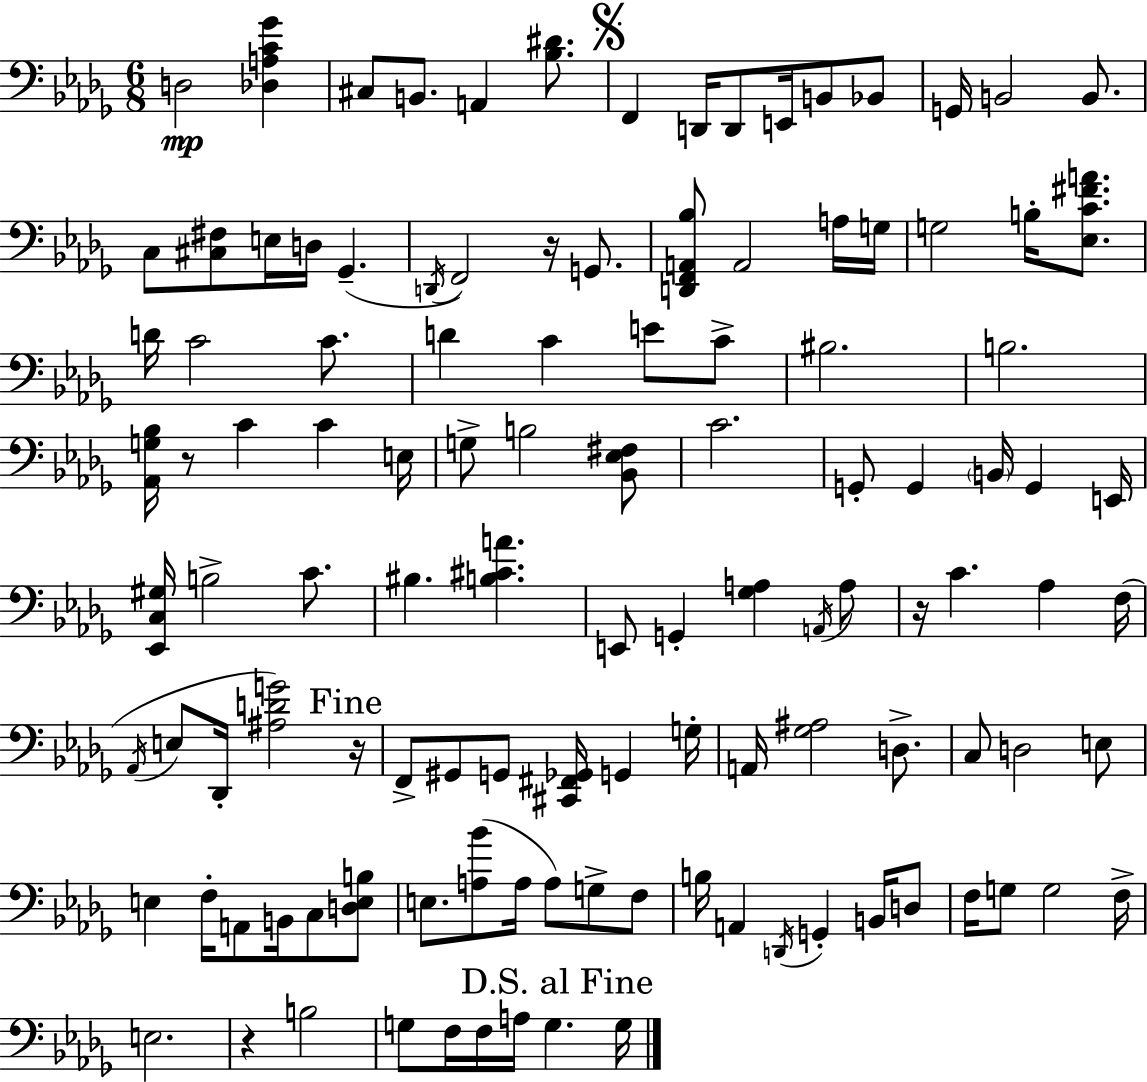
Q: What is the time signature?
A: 6/8